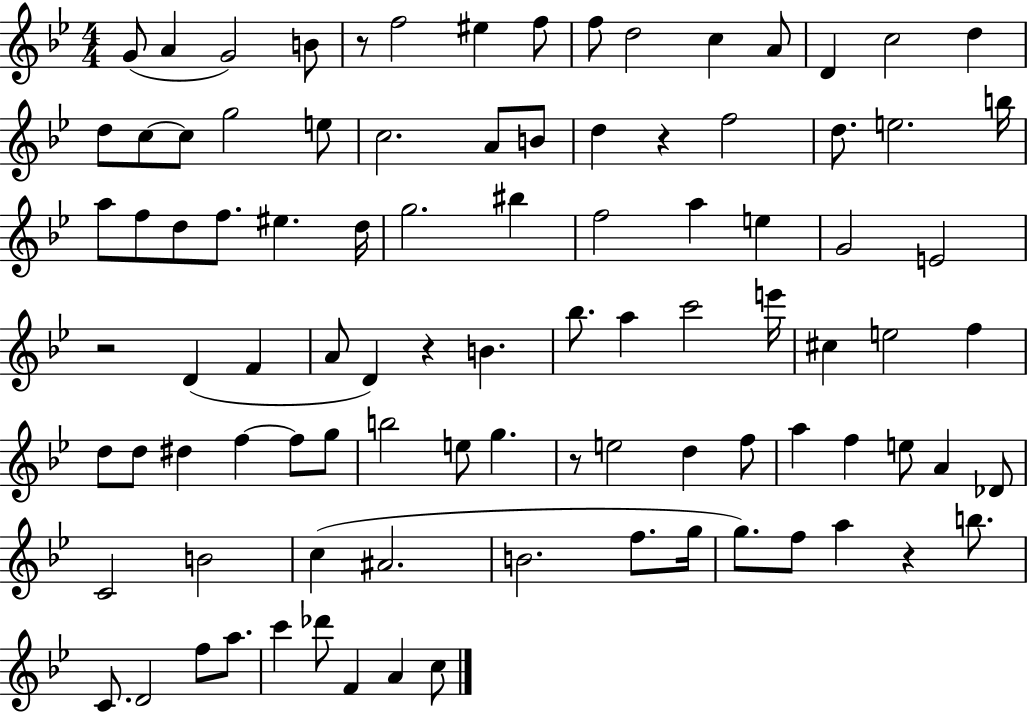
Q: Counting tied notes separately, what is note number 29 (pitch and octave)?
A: F5